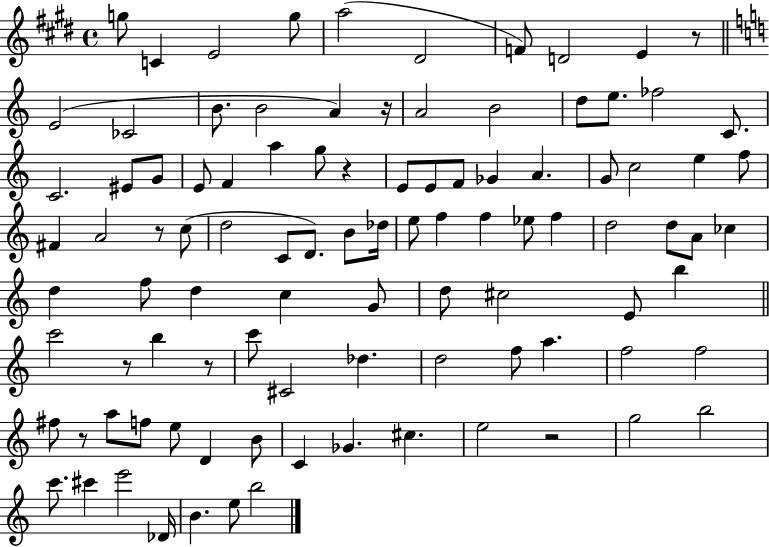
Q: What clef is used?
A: treble